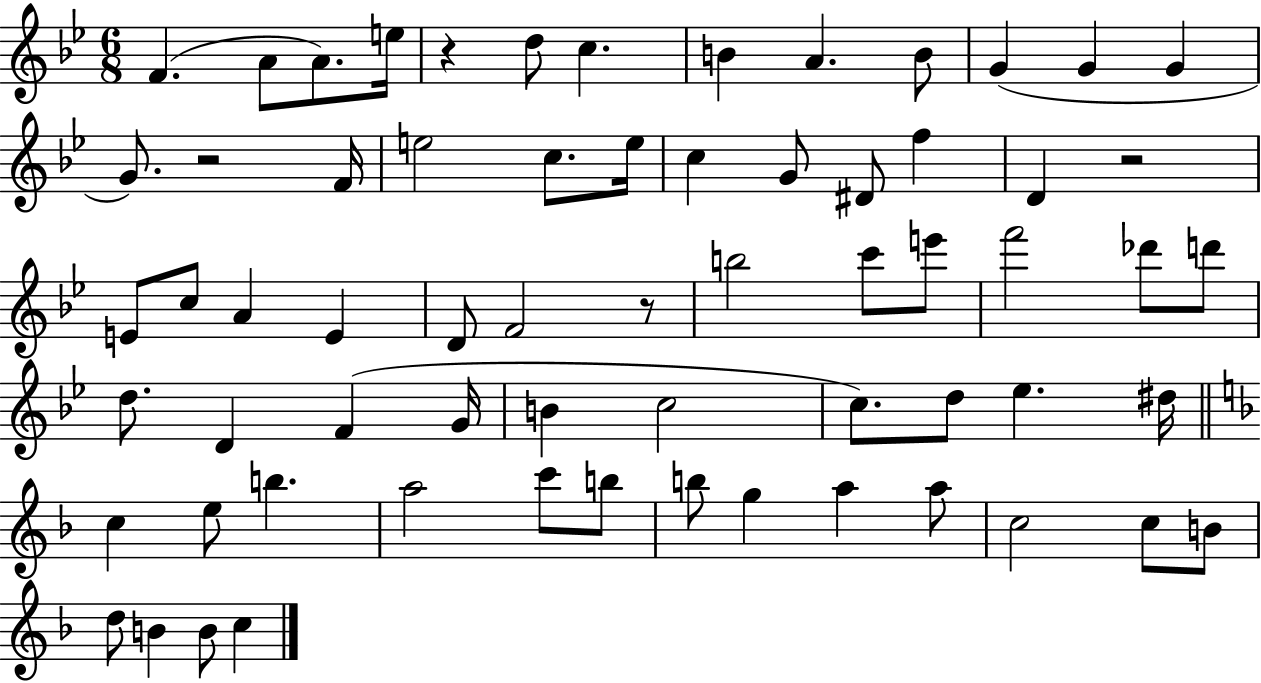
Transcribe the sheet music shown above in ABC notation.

X:1
T:
M:6/8
L:1/8
K:Bb
(F3 A A3/2) =e/2 | z2 d c3 | =B2 A3 =B | (G2 G2 G2 |
G3/2) z4 F/2 | =e4 c3/2 =e/2 | c2 G ^D f2 | D2 z4 |
=E c A2 =E2 | D F4 z | =b4 c' =e' | f'4 _d' =d' |
d3/2 D2 (F2 G/2 | =B2 c4 | c3/2) d e3 ^d/2 ||
K:F
c2 e =b3 | a4 c' =b | =b g2 a2 a | c4 c =B |
d =B2 =B c2 |]